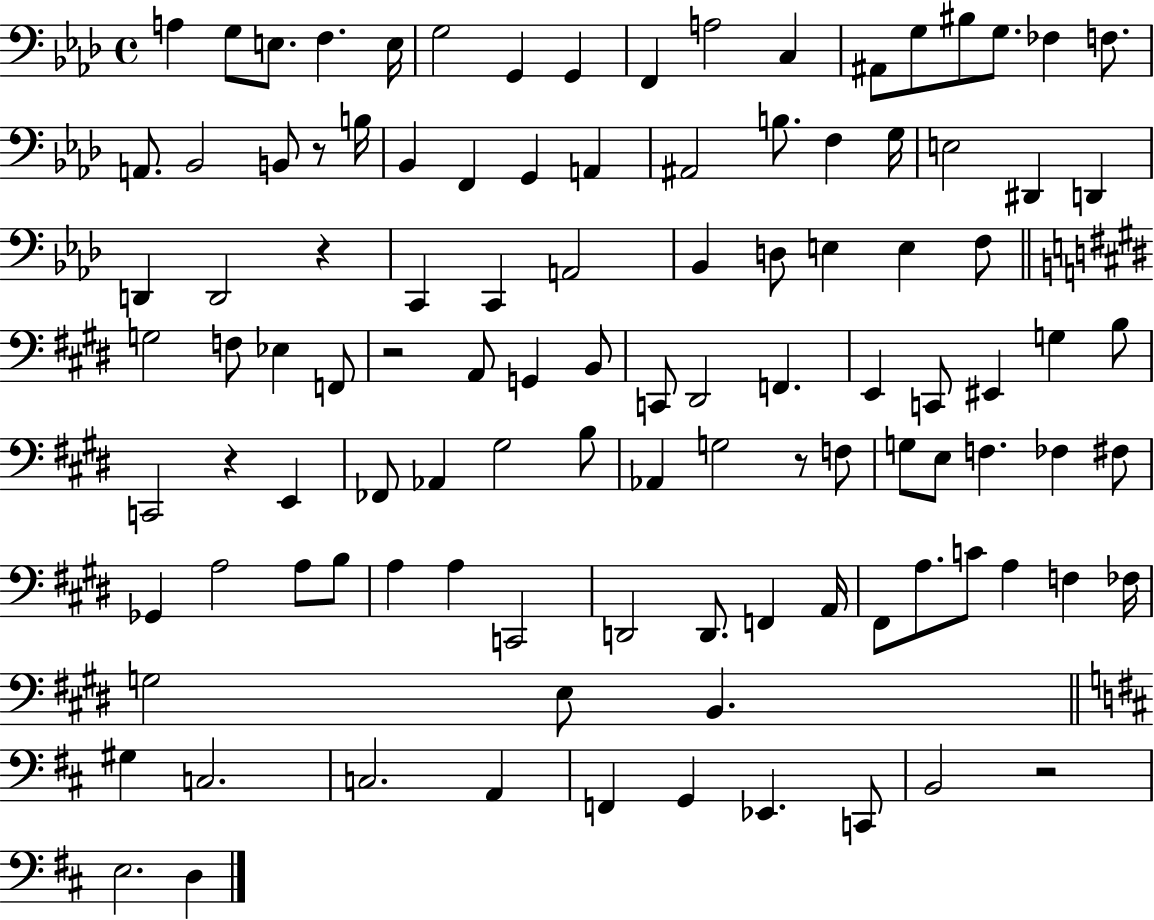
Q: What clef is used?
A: bass